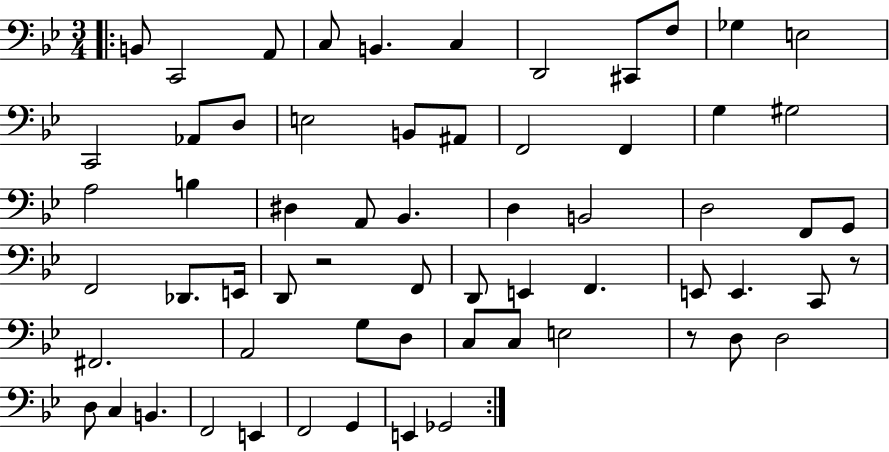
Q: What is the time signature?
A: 3/4